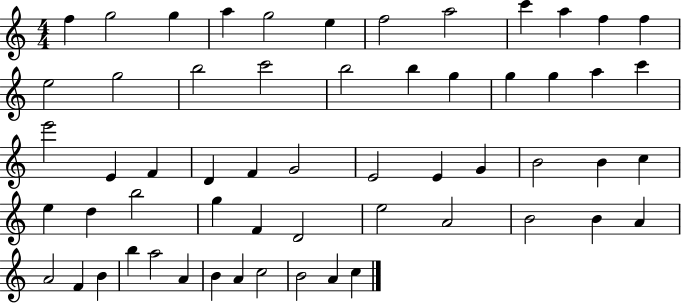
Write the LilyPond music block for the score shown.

{
  \clef treble
  \numericTimeSignature
  \time 4/4
  \key c \major
  f''4 g''2 g''4 | a''4 g''2 e''4 | f''2 a''2 | c'''4 a''4 f''4 f''4 | \break e''2 g''2 | b''2 c'''2 | b''2 b''4 g''4 | g''4 g''4 a''4 c'''4 | \break e'''2 e'4 f'4 | d'4 f'4 g'2 | e'2 e'4 g'4 | b'2 b'4 c''4 | \break e''4 d''4 b''2 | g''4 f'4 d'2 | e''2 a'2 | b'2 b'4 a'4 | \break a'2 f'4 b'4 | b''4 a''2 a'4 | b'4 a'4 c''2 | b'2 a'4 c''4 | \break \bar "|."
}